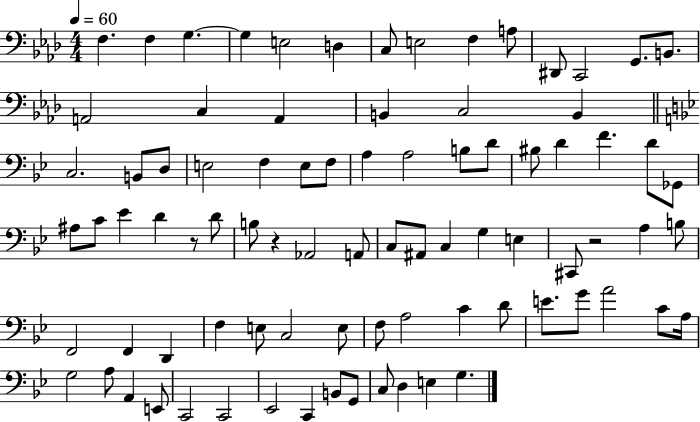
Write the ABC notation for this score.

X:1
T:
M:4/4
L:1/8
Q:1/4=60
K:Ab clef=bass
F,3 F,2 G,3- | G,2 =E,4 =D,2 | C, =E,4 F,2 =A, | ^D,, C,,4 G,,3/2 =B,,3/2 |
=A,,4 C,2 =A,,2 | =B,,2 C,4 =B,,2 ||
K:Gm clef=bass
C,6 =B,, D, | =E,4 F,2 =E, F, | A,2 A,4 =B, D | ^B, D2 F3 D _G,, |
^A, C E2 D2 z D | =B, z2 _A,,4 =A,, | C, ^A,, C,2 G,2 =E,2 | ^C,, z4 A,2 =B, |
F,,4 F,,2 D,,2 | F,2 =E, C,4 =E, | F, A,4 C2 D | =E3/2 G A4 C A,/2 |
G,4 A, A,,2 =E,, | C,,4 C,,4 | E,,4 C,,2 =B,, G,, | C, D,2 =E,2 G,3 |]